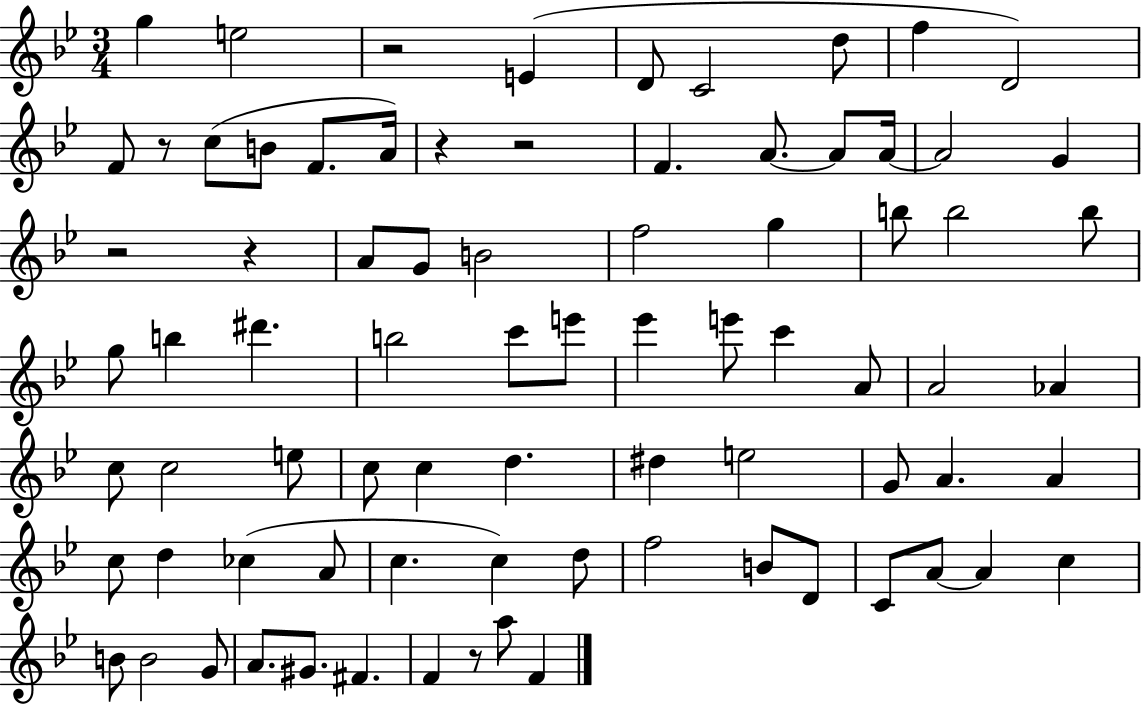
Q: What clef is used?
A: treble